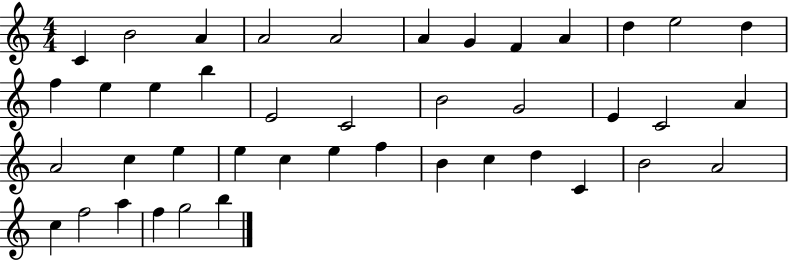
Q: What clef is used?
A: treble